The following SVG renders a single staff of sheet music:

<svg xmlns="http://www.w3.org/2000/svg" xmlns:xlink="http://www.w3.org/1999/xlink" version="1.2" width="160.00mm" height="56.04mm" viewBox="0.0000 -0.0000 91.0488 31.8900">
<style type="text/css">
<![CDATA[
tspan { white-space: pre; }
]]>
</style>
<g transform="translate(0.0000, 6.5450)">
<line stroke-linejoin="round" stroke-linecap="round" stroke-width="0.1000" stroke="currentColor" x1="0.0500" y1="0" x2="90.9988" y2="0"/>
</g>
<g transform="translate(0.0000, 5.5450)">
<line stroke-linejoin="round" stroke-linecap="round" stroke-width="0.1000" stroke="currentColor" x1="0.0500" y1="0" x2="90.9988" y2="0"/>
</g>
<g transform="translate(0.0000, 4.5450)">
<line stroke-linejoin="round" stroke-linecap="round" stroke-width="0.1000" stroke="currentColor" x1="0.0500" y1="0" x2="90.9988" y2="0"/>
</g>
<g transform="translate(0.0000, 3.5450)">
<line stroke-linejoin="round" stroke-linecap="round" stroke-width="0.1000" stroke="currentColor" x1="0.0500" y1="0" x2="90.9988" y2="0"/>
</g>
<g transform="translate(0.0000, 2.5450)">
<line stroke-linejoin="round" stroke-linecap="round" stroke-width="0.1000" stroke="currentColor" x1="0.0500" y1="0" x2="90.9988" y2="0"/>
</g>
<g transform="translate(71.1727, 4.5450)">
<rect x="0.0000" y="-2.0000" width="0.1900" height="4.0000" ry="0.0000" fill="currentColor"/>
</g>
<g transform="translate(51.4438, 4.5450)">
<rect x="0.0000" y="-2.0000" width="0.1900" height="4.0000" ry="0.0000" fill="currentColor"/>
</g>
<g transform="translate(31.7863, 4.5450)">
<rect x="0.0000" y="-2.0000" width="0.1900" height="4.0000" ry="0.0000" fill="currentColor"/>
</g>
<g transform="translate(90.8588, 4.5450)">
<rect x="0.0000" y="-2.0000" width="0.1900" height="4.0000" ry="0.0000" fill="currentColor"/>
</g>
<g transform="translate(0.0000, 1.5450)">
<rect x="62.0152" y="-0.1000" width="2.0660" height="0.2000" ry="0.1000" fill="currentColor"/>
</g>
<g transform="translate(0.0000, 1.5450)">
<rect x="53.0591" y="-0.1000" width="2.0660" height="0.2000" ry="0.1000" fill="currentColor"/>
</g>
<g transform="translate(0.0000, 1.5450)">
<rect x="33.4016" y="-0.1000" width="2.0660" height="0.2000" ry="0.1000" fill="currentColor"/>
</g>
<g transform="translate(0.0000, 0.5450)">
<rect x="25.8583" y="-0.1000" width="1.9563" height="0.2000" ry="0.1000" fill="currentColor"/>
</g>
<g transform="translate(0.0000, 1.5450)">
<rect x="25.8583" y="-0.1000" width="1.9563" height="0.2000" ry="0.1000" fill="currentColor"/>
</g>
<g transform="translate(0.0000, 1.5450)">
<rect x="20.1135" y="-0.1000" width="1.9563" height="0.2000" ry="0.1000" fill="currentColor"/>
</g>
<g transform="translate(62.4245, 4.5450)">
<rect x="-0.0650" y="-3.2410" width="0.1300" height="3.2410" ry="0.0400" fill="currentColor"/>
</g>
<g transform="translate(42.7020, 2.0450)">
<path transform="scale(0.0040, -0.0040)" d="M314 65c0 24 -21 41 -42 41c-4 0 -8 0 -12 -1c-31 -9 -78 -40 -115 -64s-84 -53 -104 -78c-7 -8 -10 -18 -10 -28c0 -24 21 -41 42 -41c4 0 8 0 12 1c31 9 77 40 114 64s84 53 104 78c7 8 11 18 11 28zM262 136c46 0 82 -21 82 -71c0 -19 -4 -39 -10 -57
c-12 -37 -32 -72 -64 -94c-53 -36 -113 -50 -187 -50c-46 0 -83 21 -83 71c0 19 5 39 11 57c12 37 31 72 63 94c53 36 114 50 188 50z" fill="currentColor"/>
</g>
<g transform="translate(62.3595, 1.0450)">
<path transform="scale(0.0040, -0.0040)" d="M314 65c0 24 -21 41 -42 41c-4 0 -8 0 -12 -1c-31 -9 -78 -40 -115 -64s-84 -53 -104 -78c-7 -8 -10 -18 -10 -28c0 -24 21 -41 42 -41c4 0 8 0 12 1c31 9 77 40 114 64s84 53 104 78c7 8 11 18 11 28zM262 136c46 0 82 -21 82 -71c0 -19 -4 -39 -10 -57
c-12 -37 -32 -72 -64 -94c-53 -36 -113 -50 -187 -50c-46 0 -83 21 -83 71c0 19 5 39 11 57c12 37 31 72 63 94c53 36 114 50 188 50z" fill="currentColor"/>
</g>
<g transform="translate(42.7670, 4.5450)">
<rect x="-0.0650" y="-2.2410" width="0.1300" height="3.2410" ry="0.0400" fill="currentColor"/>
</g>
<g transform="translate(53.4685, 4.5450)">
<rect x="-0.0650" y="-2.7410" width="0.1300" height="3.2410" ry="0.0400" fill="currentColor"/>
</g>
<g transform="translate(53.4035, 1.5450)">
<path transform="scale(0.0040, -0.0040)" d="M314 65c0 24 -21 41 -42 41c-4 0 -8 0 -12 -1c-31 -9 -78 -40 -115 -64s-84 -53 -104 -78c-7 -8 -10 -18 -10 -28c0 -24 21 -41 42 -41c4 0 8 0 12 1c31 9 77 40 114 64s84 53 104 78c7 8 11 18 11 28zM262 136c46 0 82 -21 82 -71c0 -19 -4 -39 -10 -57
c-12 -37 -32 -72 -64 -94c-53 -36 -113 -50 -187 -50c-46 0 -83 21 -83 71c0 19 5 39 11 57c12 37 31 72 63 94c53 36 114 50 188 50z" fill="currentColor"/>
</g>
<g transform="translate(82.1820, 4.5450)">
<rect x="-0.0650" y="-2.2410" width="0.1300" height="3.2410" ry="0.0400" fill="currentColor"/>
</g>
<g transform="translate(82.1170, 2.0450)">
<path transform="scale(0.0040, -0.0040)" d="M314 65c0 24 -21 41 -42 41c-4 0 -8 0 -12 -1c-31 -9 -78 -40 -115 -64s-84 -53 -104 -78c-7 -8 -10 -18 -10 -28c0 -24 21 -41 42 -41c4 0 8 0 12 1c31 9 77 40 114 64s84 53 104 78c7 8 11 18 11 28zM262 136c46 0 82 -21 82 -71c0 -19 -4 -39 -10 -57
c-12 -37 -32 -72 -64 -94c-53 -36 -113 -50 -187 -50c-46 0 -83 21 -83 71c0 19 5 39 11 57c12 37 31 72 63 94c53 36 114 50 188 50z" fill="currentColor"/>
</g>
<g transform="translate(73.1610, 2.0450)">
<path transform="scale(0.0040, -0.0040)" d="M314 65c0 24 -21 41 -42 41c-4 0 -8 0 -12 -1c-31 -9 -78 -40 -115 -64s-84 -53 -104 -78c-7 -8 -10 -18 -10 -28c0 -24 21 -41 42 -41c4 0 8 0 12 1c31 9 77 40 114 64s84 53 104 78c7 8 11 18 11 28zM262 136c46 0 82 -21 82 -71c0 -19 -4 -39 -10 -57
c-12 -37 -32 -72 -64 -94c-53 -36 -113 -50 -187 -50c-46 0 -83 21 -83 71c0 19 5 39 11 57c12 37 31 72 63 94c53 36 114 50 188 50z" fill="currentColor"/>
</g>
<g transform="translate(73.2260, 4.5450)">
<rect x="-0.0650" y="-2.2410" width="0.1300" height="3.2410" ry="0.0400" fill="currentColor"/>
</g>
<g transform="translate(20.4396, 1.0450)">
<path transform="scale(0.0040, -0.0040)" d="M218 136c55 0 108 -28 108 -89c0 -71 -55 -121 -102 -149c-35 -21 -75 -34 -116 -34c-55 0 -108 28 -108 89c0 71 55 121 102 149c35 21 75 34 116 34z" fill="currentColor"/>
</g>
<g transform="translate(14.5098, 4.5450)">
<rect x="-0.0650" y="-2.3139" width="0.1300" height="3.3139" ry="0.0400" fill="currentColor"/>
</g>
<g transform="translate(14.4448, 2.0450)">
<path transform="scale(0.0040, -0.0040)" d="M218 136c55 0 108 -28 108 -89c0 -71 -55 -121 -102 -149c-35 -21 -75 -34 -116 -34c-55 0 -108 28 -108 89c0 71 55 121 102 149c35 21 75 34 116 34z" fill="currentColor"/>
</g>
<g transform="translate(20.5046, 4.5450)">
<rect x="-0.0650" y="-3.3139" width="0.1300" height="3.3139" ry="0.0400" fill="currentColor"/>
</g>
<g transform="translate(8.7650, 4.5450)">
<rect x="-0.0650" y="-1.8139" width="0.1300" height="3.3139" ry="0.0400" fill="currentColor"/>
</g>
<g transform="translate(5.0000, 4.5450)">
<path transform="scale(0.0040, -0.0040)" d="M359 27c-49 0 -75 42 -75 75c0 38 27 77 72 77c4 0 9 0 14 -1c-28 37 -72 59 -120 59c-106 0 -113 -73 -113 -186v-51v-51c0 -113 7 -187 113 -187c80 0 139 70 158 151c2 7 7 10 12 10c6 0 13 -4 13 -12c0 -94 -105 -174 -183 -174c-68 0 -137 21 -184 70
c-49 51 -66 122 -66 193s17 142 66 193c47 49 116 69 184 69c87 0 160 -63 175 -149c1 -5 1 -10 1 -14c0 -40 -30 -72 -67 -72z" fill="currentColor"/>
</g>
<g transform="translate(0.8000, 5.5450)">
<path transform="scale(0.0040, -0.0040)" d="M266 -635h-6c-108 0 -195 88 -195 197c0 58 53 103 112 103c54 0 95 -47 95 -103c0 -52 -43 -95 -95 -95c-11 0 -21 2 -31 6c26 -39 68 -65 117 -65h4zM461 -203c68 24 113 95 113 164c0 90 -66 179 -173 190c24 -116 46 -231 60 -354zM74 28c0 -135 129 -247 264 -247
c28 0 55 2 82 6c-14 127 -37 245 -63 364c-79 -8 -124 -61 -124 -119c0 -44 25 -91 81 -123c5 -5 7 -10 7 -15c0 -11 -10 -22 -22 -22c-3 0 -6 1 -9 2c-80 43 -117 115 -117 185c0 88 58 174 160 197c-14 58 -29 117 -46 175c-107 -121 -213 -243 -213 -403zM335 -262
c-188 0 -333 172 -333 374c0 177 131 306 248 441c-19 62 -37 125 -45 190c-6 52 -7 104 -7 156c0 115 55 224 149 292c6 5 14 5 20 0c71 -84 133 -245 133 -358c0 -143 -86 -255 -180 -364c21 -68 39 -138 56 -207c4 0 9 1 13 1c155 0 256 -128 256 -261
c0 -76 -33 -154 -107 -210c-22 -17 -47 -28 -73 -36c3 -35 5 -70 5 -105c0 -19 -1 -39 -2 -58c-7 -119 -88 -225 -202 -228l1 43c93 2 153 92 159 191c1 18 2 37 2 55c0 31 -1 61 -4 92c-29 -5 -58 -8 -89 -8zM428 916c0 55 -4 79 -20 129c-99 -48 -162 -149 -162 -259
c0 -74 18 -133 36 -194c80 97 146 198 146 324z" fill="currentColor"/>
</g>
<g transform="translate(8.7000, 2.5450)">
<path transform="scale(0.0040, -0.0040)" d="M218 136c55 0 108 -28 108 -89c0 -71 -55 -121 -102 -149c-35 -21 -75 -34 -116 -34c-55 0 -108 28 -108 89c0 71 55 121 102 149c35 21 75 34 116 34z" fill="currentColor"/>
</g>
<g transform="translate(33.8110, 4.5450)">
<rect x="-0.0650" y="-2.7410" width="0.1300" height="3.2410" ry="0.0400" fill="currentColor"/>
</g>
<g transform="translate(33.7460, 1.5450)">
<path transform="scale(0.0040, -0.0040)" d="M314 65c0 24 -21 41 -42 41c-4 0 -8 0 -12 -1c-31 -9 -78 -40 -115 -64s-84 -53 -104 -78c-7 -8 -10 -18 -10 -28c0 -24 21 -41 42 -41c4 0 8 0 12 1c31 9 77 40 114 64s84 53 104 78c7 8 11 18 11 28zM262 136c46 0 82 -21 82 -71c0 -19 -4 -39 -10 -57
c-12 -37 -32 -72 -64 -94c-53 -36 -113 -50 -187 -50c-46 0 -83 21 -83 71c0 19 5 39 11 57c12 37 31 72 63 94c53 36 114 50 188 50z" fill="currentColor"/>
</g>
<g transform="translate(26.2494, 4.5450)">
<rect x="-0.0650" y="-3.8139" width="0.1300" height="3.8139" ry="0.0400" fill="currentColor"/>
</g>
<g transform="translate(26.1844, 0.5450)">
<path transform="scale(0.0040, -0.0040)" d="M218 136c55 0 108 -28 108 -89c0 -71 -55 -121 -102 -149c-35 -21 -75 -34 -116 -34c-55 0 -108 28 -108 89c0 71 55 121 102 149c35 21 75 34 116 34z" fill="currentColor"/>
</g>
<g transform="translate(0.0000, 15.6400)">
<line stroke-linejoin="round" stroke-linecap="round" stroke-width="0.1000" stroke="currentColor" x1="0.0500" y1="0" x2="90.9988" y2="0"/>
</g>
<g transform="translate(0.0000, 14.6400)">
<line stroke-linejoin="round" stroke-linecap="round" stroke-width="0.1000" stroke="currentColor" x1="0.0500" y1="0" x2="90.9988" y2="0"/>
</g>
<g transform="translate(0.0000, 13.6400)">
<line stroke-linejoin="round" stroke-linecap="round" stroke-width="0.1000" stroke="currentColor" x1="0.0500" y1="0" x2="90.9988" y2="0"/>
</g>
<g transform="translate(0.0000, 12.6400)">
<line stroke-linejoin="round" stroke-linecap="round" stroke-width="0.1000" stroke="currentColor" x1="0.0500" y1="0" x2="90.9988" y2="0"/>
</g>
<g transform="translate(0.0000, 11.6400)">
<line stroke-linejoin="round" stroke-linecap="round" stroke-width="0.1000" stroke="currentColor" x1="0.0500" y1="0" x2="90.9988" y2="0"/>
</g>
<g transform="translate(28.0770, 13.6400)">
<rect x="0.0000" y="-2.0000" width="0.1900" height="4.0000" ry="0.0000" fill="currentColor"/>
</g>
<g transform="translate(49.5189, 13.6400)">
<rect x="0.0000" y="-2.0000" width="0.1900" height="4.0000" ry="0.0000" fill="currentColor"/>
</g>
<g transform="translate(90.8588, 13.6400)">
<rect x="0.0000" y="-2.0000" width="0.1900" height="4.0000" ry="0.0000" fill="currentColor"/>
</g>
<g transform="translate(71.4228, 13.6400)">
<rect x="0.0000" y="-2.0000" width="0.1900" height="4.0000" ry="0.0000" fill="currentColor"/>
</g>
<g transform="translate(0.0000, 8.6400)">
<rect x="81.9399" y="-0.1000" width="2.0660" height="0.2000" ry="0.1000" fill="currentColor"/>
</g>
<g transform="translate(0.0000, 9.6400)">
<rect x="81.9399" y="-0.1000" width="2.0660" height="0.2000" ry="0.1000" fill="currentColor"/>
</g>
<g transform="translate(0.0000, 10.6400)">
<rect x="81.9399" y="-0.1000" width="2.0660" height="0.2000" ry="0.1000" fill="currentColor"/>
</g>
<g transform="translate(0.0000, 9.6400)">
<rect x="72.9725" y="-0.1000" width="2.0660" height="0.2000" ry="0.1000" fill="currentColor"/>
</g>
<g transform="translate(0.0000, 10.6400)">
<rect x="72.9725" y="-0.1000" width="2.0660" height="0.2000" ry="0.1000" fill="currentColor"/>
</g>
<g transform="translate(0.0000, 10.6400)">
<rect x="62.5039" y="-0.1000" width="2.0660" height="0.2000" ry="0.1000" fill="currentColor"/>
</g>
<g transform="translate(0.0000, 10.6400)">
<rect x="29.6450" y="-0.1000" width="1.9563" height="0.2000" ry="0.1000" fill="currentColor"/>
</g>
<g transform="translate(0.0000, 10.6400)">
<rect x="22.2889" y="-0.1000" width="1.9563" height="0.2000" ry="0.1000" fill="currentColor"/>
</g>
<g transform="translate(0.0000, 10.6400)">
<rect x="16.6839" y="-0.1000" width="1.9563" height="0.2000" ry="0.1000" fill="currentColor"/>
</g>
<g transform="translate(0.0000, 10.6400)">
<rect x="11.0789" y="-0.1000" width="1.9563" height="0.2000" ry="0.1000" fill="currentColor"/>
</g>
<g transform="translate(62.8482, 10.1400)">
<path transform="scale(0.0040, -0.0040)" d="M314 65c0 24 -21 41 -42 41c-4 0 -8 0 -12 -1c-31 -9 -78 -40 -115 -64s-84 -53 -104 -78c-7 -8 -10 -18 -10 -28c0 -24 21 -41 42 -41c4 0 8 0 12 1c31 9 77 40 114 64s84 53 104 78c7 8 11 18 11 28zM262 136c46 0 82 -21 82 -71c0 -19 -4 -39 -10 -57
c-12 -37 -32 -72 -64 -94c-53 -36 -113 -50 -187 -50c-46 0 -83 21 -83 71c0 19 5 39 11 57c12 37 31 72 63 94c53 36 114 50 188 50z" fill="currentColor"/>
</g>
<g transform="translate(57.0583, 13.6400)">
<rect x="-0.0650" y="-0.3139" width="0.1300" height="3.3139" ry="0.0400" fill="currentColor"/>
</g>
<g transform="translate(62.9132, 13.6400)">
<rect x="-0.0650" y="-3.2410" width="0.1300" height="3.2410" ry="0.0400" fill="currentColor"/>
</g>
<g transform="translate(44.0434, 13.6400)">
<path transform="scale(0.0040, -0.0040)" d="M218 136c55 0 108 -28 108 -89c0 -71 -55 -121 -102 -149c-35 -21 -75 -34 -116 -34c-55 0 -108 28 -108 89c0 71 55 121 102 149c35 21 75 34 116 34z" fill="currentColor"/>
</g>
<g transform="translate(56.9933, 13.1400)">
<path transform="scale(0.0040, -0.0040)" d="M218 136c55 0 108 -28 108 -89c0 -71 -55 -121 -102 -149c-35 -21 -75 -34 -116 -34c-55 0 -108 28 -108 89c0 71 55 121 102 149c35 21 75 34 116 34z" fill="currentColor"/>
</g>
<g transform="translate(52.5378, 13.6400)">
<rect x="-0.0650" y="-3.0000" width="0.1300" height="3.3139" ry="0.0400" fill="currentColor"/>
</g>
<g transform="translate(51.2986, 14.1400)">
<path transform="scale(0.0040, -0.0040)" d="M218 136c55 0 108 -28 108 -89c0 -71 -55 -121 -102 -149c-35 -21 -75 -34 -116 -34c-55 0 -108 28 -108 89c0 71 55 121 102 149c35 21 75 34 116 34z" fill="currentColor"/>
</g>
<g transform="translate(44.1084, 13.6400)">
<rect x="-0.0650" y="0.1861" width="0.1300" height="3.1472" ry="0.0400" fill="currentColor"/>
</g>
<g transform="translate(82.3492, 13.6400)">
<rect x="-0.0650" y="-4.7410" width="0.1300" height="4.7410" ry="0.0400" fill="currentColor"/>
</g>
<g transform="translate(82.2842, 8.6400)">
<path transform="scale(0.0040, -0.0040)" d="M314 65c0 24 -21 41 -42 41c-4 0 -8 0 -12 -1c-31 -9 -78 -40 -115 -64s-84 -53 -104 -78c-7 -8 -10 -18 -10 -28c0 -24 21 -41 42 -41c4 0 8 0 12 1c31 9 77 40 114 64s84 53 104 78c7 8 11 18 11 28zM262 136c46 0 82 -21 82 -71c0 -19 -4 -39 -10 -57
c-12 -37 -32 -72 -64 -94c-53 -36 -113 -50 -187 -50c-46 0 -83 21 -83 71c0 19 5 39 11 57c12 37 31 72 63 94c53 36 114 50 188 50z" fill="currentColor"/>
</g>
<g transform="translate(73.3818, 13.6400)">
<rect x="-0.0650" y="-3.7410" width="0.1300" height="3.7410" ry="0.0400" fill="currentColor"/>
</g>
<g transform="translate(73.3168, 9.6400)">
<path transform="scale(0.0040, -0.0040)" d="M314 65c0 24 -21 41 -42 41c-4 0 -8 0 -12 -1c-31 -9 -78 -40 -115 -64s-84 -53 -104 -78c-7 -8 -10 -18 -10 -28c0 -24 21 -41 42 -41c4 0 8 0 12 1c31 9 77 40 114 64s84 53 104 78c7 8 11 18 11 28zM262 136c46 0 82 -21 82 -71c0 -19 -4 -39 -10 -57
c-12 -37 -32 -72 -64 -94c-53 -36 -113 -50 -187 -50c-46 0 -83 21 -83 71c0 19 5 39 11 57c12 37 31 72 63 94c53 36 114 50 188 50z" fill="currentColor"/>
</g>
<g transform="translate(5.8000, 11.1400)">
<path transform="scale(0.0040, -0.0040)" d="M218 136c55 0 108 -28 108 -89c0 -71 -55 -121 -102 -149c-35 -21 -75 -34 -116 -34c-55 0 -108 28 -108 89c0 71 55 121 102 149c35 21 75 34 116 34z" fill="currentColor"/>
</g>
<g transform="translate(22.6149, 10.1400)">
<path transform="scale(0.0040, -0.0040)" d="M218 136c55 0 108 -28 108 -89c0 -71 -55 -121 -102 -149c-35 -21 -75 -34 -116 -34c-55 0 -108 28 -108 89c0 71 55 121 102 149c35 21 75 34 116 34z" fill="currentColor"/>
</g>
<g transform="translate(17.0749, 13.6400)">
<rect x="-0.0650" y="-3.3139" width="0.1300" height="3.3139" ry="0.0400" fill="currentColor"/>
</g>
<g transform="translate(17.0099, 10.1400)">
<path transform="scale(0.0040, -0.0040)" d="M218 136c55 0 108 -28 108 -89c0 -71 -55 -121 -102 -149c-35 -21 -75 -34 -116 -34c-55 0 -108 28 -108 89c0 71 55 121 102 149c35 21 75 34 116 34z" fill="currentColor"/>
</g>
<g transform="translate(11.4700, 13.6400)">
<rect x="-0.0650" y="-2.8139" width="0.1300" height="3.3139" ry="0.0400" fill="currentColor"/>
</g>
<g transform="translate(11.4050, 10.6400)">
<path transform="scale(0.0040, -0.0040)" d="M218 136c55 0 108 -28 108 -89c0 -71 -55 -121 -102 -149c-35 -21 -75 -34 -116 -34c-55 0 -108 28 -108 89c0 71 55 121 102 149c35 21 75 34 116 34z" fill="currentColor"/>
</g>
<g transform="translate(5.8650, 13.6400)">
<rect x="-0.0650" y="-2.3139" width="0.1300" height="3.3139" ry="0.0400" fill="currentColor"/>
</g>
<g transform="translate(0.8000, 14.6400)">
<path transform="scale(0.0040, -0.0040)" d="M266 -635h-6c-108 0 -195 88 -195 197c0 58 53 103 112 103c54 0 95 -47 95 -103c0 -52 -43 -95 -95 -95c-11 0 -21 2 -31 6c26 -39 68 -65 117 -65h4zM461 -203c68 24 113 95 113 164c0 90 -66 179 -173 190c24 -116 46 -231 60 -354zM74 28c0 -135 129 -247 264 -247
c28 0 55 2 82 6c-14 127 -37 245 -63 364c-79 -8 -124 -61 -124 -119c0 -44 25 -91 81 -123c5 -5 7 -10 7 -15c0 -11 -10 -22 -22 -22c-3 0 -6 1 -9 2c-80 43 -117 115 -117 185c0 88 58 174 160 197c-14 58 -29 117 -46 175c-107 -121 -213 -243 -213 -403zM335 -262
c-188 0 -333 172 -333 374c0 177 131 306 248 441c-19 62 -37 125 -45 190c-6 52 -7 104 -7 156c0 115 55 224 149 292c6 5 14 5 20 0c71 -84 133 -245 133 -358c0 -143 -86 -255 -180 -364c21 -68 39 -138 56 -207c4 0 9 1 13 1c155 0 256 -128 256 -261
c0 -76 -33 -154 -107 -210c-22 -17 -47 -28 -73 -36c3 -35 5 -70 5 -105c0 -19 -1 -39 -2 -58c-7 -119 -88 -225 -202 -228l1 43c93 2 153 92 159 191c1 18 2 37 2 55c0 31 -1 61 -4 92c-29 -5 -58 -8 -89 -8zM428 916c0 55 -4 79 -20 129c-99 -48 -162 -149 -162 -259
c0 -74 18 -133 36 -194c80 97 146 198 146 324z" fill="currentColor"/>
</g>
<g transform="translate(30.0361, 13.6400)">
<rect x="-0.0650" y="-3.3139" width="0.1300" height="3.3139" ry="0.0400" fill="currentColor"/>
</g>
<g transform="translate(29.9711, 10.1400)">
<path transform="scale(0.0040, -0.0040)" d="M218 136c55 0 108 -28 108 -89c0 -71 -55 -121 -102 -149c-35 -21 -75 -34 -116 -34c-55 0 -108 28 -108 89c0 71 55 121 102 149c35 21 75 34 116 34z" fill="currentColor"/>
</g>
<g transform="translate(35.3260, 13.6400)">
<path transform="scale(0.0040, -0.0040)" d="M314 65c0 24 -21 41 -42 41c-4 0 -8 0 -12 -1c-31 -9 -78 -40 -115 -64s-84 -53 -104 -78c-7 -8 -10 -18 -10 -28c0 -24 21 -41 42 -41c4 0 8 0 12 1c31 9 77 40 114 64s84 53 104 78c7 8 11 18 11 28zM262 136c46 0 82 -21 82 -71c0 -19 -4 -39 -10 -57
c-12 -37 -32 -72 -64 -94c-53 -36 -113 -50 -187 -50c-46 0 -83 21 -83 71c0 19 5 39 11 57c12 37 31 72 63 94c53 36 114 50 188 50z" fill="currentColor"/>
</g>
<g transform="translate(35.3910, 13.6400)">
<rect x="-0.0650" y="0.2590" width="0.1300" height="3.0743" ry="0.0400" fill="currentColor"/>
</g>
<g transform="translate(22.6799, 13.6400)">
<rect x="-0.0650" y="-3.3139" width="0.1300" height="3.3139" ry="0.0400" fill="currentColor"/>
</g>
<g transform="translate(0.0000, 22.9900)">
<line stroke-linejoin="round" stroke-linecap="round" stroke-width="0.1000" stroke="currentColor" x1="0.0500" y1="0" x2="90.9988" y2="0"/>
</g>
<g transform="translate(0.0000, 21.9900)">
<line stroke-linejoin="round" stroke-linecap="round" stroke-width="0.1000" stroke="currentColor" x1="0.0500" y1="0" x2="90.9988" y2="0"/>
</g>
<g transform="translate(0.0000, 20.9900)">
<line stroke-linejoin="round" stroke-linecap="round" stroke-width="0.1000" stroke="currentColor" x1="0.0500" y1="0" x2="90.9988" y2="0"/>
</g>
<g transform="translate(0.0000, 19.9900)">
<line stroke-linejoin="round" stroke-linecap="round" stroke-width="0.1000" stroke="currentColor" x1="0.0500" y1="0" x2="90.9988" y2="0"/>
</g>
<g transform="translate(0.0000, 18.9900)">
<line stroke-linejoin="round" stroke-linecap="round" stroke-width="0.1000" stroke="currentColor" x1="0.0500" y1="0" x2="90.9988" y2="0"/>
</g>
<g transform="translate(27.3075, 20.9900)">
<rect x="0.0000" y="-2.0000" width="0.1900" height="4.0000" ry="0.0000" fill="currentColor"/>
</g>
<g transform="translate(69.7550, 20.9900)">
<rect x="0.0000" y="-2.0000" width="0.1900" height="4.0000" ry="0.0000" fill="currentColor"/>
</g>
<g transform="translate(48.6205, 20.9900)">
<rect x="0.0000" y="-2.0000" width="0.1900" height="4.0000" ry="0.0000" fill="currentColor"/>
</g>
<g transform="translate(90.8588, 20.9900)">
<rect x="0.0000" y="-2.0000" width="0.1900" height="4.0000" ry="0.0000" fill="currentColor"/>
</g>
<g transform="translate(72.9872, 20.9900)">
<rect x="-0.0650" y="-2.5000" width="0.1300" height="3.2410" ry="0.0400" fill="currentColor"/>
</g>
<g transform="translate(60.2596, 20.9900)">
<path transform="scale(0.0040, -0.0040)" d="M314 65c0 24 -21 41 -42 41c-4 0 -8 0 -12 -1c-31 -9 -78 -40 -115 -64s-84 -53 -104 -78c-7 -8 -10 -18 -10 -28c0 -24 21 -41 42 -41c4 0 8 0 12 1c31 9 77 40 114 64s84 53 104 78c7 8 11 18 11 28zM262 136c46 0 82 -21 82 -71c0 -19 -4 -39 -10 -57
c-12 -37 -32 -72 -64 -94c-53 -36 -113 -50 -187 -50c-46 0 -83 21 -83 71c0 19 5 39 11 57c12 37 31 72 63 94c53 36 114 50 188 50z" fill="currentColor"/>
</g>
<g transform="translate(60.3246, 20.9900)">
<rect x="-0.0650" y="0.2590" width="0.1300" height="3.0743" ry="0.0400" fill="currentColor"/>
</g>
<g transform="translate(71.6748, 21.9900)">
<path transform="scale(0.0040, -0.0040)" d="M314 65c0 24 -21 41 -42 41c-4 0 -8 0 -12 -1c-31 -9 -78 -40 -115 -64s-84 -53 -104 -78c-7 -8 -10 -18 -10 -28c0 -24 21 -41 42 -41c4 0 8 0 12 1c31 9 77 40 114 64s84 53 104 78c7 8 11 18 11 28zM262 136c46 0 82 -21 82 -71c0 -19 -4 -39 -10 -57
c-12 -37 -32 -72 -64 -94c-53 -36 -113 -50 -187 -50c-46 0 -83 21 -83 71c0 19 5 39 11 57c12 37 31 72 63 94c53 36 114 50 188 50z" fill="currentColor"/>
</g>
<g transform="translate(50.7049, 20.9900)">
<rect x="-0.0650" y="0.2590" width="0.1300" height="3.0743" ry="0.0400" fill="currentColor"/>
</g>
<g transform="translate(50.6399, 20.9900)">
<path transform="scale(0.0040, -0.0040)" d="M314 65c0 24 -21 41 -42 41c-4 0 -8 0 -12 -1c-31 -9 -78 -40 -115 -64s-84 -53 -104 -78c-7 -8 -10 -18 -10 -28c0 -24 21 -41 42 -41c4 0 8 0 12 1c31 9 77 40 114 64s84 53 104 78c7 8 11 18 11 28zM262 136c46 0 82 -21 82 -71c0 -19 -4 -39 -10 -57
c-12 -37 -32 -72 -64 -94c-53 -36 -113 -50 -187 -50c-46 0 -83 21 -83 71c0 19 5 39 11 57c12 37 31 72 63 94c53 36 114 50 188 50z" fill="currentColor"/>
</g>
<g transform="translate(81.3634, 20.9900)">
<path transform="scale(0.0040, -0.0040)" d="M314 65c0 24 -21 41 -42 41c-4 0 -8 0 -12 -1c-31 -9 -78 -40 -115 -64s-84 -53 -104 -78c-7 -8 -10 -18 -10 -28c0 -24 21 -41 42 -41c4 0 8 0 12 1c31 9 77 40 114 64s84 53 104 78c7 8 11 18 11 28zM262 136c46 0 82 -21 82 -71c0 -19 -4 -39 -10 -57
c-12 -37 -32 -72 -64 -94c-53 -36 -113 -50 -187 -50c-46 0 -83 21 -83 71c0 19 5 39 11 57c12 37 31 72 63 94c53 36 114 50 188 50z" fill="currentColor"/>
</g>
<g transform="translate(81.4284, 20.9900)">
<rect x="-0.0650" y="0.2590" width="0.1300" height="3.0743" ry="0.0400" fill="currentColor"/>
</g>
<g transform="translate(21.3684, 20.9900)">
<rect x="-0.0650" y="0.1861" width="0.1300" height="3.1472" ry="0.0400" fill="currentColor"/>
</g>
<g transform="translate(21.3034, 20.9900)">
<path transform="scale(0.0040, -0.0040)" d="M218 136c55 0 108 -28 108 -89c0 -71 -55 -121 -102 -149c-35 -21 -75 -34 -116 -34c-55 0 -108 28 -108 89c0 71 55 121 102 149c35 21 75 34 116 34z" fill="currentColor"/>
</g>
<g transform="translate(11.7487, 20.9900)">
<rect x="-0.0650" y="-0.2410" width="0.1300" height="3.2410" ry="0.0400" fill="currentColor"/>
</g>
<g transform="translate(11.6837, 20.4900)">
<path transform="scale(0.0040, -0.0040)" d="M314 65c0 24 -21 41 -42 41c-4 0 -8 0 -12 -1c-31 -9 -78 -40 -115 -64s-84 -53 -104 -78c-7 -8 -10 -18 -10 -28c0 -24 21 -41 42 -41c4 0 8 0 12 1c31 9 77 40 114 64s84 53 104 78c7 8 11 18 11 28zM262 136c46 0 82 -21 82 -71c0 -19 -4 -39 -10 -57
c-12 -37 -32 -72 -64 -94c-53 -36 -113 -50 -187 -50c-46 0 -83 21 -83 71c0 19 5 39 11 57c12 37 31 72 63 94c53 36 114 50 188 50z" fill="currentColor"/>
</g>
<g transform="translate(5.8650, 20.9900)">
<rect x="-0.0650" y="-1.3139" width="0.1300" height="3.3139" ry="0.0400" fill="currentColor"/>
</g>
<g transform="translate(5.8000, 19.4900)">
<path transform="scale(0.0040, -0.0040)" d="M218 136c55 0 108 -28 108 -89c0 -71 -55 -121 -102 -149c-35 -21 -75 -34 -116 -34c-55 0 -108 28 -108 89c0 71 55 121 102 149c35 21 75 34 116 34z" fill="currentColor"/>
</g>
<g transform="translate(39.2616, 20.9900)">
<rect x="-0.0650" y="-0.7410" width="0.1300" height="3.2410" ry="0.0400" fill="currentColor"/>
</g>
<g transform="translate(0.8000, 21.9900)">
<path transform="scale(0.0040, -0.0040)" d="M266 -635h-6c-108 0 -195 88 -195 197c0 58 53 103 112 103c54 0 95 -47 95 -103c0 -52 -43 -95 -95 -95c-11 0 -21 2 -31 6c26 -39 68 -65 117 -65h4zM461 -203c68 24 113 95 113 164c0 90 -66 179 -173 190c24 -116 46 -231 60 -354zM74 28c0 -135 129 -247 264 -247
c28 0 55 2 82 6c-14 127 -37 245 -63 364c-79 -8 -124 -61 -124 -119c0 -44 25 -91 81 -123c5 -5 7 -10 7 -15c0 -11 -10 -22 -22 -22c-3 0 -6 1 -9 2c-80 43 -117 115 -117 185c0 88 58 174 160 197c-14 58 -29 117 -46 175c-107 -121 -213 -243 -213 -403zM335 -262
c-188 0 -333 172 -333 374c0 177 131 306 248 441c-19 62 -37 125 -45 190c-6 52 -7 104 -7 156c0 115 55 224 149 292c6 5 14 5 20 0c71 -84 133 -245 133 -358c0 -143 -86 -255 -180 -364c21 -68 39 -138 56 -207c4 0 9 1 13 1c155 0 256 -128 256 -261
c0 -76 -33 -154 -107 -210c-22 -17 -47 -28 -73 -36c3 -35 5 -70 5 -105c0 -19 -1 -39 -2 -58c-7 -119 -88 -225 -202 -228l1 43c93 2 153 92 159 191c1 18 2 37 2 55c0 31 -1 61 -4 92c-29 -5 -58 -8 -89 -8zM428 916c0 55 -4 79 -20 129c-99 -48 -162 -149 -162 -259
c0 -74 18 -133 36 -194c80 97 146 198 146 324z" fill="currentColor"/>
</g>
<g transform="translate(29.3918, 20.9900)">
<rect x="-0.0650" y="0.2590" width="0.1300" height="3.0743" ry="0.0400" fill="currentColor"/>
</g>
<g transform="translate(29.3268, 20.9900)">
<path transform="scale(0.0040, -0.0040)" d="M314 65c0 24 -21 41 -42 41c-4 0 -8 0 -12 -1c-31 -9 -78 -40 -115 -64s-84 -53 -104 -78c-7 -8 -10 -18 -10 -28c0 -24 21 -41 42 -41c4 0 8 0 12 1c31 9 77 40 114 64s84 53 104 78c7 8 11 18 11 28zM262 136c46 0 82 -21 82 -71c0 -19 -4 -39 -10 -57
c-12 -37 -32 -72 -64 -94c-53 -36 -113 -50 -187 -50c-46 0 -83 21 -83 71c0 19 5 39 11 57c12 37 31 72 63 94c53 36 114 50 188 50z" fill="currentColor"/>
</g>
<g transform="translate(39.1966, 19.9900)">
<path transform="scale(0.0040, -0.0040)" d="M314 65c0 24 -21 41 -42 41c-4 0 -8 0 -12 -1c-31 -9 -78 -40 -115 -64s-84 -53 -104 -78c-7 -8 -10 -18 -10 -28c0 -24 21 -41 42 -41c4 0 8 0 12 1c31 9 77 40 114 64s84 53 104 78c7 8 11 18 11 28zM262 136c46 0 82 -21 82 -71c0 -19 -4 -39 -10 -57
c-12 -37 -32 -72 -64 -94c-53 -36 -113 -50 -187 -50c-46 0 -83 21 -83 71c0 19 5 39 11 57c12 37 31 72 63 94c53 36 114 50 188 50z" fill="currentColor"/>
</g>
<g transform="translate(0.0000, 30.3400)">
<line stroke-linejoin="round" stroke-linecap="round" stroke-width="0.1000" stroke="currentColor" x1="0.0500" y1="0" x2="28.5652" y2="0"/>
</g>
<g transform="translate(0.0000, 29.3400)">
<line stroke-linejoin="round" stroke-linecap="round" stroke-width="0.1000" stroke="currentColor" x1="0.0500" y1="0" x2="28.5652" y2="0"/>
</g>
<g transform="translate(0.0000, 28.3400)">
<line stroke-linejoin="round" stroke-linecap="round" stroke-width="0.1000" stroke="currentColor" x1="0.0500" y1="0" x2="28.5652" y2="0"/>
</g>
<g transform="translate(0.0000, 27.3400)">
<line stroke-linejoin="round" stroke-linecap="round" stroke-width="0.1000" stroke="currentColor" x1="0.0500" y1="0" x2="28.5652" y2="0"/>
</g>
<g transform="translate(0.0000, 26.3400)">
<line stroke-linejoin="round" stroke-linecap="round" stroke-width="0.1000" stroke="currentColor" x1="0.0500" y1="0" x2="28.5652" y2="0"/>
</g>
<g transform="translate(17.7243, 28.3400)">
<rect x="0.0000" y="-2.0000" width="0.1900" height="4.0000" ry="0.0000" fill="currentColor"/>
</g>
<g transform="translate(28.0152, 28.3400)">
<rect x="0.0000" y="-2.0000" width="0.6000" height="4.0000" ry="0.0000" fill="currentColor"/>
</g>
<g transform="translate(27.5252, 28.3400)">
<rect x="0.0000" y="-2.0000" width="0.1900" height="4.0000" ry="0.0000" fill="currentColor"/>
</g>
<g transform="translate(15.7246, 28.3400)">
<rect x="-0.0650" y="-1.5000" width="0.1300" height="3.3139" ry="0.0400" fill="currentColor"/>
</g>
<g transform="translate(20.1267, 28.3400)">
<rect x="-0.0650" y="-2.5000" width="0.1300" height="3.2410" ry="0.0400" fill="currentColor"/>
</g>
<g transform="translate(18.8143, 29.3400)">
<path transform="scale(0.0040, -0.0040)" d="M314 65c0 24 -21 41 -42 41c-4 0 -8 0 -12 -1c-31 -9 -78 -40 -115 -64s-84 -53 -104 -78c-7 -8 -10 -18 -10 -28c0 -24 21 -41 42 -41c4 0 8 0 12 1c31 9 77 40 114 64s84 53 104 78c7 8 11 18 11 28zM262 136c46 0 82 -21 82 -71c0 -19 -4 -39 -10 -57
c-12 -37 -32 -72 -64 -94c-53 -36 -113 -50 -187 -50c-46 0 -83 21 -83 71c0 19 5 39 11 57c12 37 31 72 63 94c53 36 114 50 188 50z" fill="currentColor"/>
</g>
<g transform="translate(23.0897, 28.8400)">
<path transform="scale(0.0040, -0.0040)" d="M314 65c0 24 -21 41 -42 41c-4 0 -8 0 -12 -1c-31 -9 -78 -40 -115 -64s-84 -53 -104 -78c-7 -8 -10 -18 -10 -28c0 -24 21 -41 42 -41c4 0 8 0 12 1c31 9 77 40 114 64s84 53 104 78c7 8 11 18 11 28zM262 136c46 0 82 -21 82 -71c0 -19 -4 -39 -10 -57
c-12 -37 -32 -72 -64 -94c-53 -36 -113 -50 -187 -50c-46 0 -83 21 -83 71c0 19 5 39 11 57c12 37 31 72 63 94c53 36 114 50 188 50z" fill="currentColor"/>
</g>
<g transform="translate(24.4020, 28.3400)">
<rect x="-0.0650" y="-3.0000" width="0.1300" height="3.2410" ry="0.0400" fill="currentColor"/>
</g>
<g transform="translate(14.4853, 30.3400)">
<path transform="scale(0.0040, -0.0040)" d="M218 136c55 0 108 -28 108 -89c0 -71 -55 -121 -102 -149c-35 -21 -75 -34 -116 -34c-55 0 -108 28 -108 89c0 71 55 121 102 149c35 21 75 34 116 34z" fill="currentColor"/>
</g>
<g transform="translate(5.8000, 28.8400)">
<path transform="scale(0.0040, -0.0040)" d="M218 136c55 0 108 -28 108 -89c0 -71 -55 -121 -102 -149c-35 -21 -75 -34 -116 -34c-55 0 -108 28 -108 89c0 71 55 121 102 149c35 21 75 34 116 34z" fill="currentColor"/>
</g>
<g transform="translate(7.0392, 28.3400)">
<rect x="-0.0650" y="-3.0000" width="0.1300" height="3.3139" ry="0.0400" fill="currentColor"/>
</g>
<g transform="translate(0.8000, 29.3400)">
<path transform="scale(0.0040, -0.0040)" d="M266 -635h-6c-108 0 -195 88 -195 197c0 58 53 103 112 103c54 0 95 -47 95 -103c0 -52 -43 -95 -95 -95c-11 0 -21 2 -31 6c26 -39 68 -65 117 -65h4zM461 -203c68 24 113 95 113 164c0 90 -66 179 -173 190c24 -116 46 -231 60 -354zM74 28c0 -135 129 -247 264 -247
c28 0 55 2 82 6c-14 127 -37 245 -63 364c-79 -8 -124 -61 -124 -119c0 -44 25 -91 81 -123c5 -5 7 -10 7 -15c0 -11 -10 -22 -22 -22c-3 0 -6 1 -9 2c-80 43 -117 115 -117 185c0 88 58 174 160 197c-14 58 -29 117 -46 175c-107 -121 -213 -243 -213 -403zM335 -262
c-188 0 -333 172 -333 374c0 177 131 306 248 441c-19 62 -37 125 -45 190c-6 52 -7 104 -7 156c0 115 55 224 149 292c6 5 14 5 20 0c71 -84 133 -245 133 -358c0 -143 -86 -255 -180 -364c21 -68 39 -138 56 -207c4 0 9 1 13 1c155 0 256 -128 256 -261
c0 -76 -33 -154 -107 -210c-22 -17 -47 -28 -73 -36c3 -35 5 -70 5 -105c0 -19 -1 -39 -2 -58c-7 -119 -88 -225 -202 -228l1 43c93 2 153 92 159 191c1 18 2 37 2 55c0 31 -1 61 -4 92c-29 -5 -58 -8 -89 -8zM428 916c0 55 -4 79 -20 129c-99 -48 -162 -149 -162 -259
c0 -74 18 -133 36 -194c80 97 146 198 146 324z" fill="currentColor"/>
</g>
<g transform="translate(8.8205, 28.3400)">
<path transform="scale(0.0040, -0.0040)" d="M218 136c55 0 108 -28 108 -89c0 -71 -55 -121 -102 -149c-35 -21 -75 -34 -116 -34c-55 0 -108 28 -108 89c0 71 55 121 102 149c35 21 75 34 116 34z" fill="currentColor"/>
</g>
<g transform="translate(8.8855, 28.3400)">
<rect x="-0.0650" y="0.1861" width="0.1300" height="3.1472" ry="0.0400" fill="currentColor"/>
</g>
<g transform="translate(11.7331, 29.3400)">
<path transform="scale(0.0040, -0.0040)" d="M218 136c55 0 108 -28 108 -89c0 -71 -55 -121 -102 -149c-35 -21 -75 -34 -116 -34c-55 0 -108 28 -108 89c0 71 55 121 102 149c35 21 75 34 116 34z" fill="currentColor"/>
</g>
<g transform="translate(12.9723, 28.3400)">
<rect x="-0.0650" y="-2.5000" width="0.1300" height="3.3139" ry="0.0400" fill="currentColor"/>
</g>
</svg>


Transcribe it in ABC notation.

X:1
T:
M:C
L:1/8
K:C
f2 g2 b2 c'2 | a4 g4 | a4 b4 | g4 g4 |
g2 a2 b2 b2 | b2 B4 B2 | A2 c2 b4 | c'4 e'4 |
e2 c4 B2 | B4 d4 | B4 B4 | G4 B4 |
A2 B2 G2 E2 | G4 A4 |]